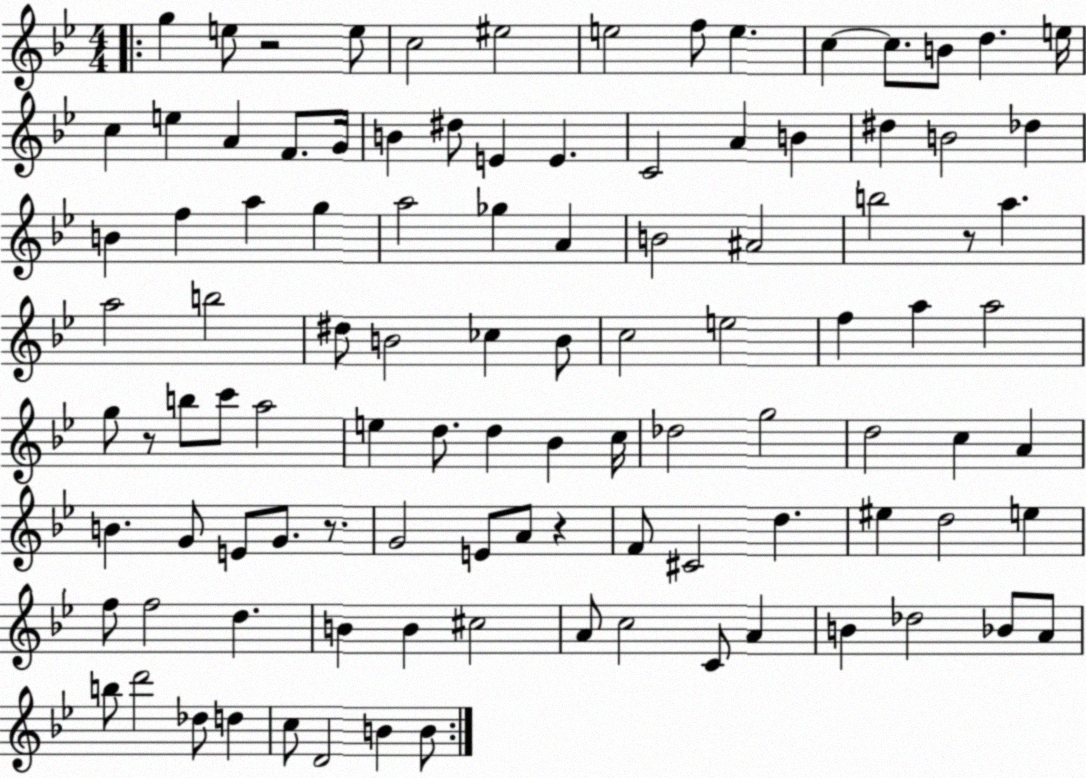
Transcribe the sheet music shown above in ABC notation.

X:1
T:
M:4/4
L:1/8
K:Bb
|: g2 =e z4 =e | c4 ^e4 | =e4 f =e3 | c2- c3/2 =B d3 =e/2 |
c2 =e2 A2 F3/2 G/2 | =B2 ^d =E2 =E3 | C4 A2 =B2 | ^d2 =B4 _d2 |
=B2 f2 a2 g2 | a4 _g2 A2 | =B4 ^A4 | =b4 z a3 |
a4 =b4 | ^d =B4 _c2 =B | c4 =e4 | f2 a2 a4 |
g z =b c' a4 | =e2 d3/2 d2 B2 c/2 | _d4 g4 | d4 c2 A2 |
=B3 G =E G3/2 z3/2 | G4 =E A z2 | F ^C4 d3 | ^e2 d4 =e2 |
f f4 d3 | =B2 =B2 ^c4 | A c4 C A2 | =B2 _d4 _B A |
=b d'4 _d =d2 | c D4 =B2 =B :|